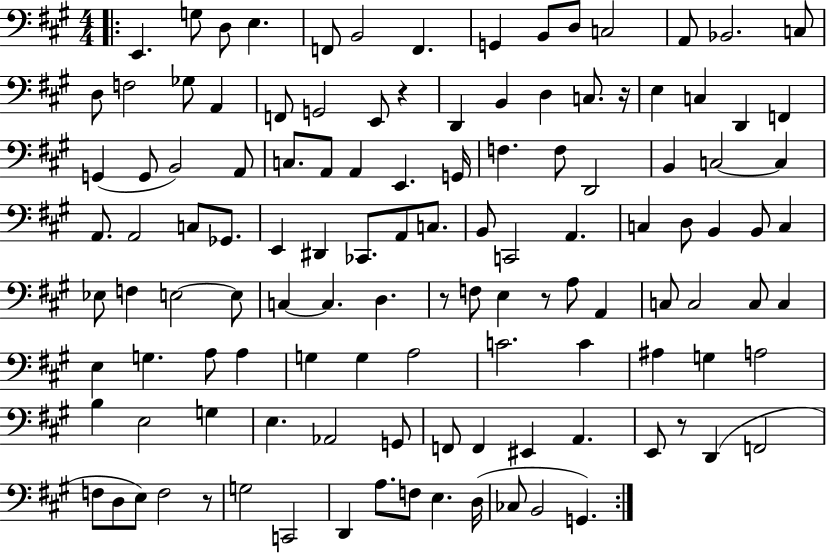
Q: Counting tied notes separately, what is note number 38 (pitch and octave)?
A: G2